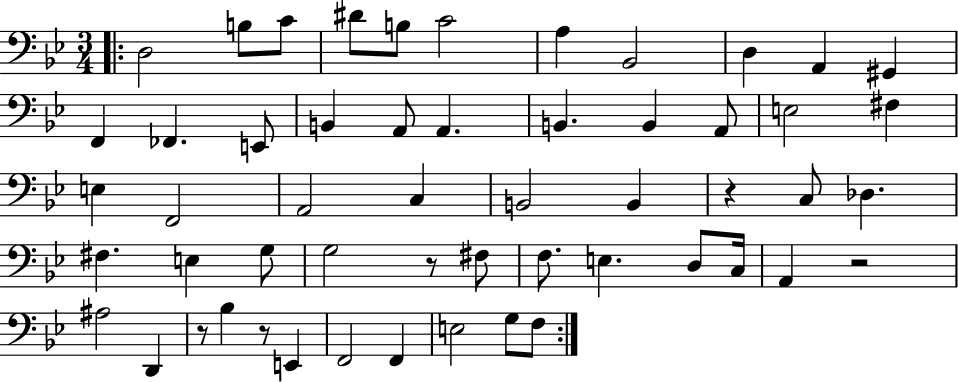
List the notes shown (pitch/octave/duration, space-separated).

D3/h B3/e C4/e D#4/e B3/e C4/h A3/q Bb2/h D3/q A2/q G#2/q F2/q Fb2/q. E2/e B2/q A2/e A2/q. B2/q. B2/q A2/e E3/h F#3/q E3/q F2/h A2/h C3/q B2/h B2/q R/q C3/e Db3/q. F#3/q. E3/q G3/e G3/h R/e F#3/e F3/e. E3/q. D3/e C3/s A2/q R/h A#3/h D2/q R/e Bb3/q R/e E2/q F2/h F2/q E3/h G3/e F3/e